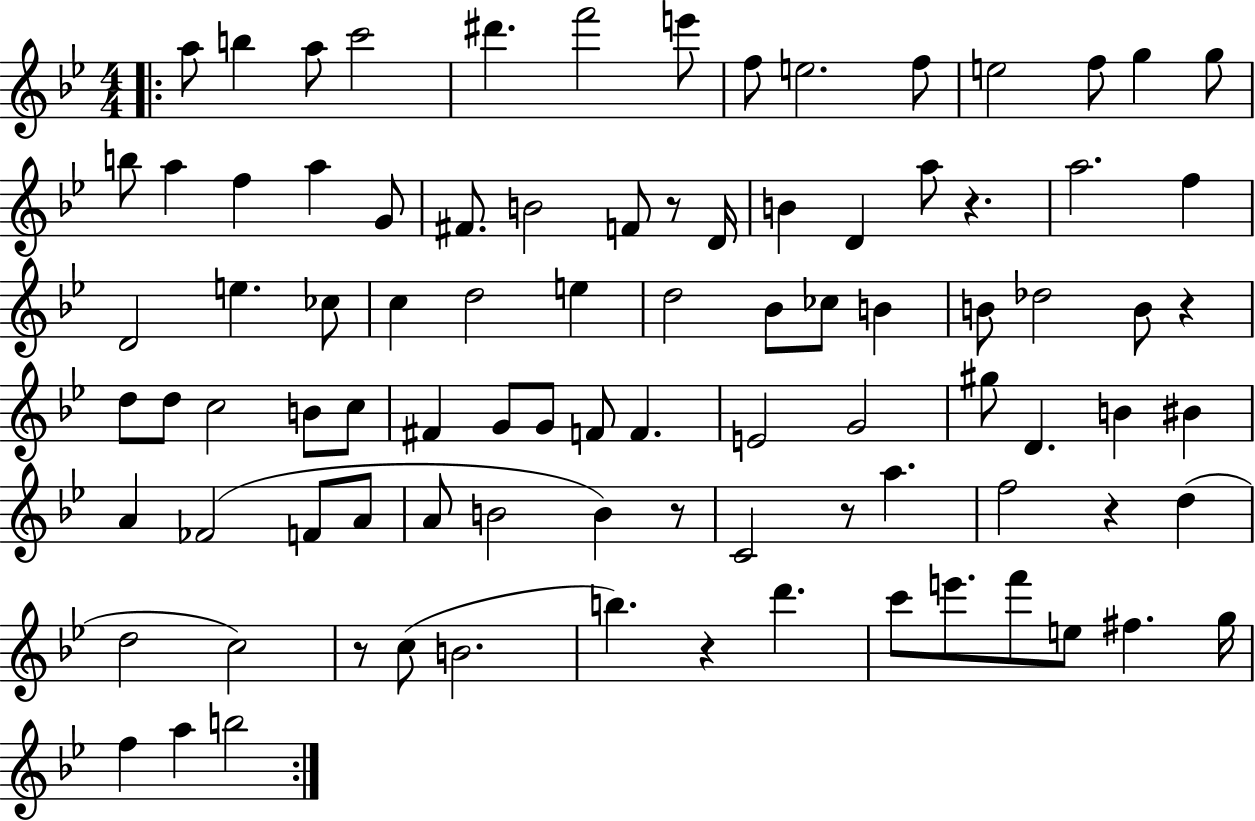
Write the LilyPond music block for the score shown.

{
  \clef treble
  \numericTimeSignature
  \time 4/4
  \key bes \major
  \repeat volta 2 { \bar ".|:" a''8 b''4 a''8 c'''2 | dis'''4. f'''2 e'''8 | f''8 e''2. f''8 | e''2 f''8 g''4 g''8 | \break b''8 a''4 f''4 a''4 g'8 | fis'8. b'2 f'8 r8 d'16 | b'4 d'4 a''8 r4. | a''2. f''4 | \break d'2 e''4. ces''8 | c''4 d''2 e''4 | d''2 bes'8 ces''8 b'4 | b'8 des''2 b'8 r4 | \break d''8 d''8 c''2 b'8 c''8 | fis'4 g'8 g'8 f'8 f'4. | e'2 g'2 | gis''8 d'4. b'4 bis'4 | \break a'4 fes'2( f'8 a'8 | a'8 b'2 b'4) r8 | c'2 r8 a''4. | f''2 r4 d''4( | \break d''2 c''2) | r8 c''8( b'2. | b''4.) r4 d'''4. | c'''8 e'''8. f'''8 e''8 fis''4. g''16 | \break f''4 a''4 b''2 | }
}